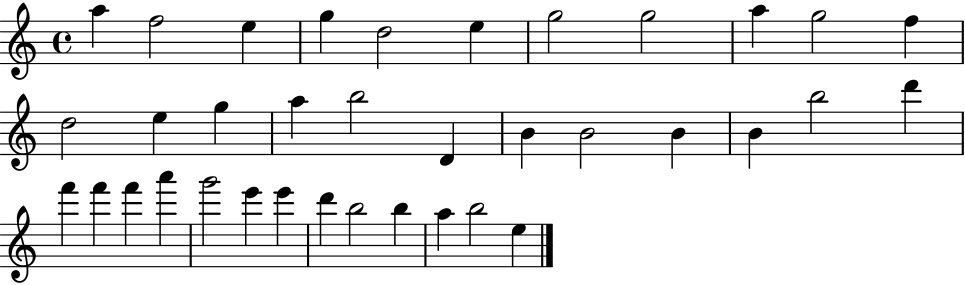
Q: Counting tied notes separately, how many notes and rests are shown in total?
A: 36